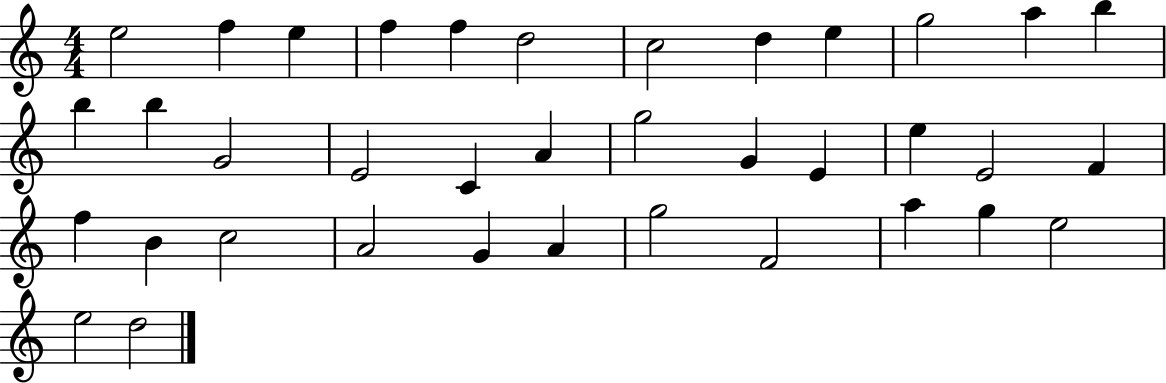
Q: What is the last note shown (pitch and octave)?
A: D5